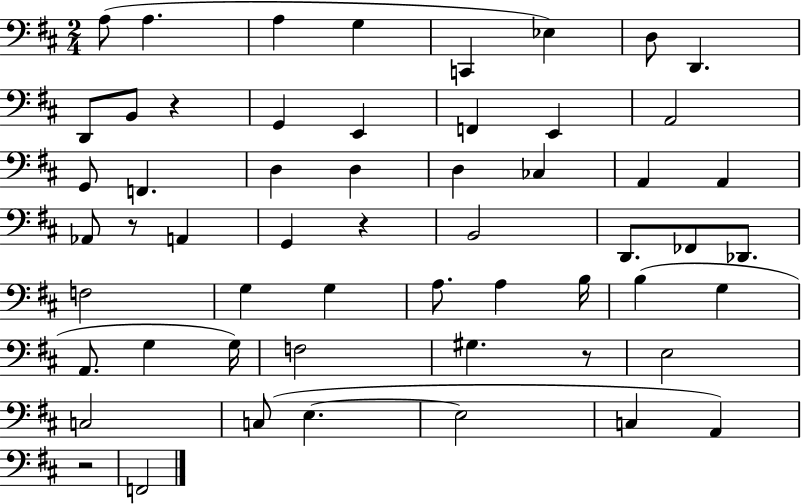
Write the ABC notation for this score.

X:1
T:
M:2/4
L:1/8
K:D clef=bass
(A, A,3 | A,2 G,2 | =C,,2 _E,2) | D, D,,3 |
D,, B,, z2 | G,,2 E,,2 | =F,,2 E,,2 | A,,4 |
G,, =F,,3 | D,2 D,2 | D,2 _C,2 | A,,2 A,,2 |
_A,, z =A,,2 | G,,2 z2 | B,,4 | D,,3/2 _F,, _D,,3/2 |
=F,4 | G,2 G,2 | A,3/2 A,2 B,/2 | (B,2 G,2 |
A,,3/2 G,2 G,/2) | =F,4 | ^G,3 z | E,4 |
=C,4 | (=C, E,3- | E,4 | =C,2 A,,2) |
z4 | =F,,4 |]